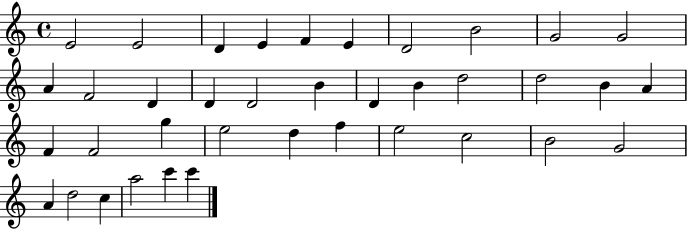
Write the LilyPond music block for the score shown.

{
  \clef treble
  \time 4/4
  \defaultTimeSignature
  \key c \major
  e'2 e'2 | d'4 e'4 f'4 e'4 | d'2 b'2 | g'2 g'2 | \break a'4 f'2 d'4 | d'4 d'2 b'4 | d'4 b'4 d''2 | d''2 b'4 a'4 | \break f'4 f'2 g''4 | e''2 d''4 f''4 | e''2 c''2 | b'2 g'2 | \break a'4 d''2 c''4 | a''2 c'''4 c'''4 | \bar "|."
}